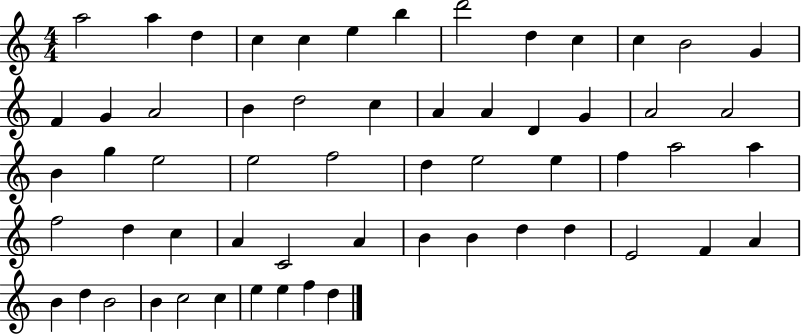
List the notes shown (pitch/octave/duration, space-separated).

A5/h A5/q D5/q C5/q C5/q E5/q B5/q D6/h D5/q C5/q C5/q B4/h G4/q F4/q G4/q A4/h B4/q D5/h C5/q A4/q A4/q D4/q G4/q A4/h A4/h B4/q G5/q E5/h E5/h F5/h D5/q E5/h E5/q F5/q A5/h A5/q F5/h D5/q C5/q A4/q C4/h A4/q B4/q B4/q D5/q D5/q E4/h F4/q A4/q B4/q D5/q B4/h B4/q C5/h C5/q E5/q E5/q F5/q D5/q